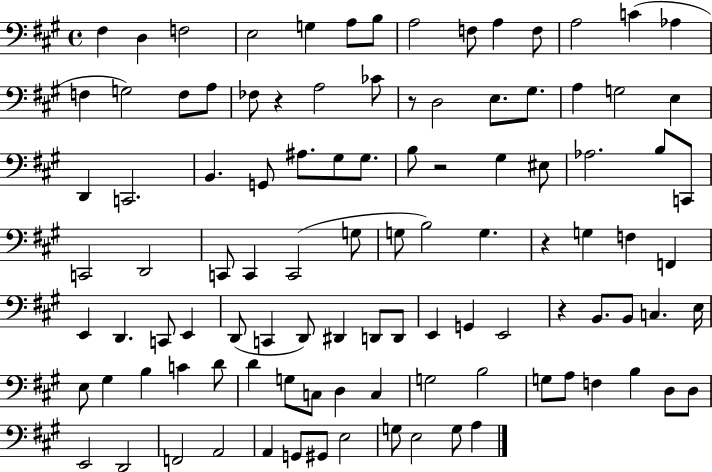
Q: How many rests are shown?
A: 5